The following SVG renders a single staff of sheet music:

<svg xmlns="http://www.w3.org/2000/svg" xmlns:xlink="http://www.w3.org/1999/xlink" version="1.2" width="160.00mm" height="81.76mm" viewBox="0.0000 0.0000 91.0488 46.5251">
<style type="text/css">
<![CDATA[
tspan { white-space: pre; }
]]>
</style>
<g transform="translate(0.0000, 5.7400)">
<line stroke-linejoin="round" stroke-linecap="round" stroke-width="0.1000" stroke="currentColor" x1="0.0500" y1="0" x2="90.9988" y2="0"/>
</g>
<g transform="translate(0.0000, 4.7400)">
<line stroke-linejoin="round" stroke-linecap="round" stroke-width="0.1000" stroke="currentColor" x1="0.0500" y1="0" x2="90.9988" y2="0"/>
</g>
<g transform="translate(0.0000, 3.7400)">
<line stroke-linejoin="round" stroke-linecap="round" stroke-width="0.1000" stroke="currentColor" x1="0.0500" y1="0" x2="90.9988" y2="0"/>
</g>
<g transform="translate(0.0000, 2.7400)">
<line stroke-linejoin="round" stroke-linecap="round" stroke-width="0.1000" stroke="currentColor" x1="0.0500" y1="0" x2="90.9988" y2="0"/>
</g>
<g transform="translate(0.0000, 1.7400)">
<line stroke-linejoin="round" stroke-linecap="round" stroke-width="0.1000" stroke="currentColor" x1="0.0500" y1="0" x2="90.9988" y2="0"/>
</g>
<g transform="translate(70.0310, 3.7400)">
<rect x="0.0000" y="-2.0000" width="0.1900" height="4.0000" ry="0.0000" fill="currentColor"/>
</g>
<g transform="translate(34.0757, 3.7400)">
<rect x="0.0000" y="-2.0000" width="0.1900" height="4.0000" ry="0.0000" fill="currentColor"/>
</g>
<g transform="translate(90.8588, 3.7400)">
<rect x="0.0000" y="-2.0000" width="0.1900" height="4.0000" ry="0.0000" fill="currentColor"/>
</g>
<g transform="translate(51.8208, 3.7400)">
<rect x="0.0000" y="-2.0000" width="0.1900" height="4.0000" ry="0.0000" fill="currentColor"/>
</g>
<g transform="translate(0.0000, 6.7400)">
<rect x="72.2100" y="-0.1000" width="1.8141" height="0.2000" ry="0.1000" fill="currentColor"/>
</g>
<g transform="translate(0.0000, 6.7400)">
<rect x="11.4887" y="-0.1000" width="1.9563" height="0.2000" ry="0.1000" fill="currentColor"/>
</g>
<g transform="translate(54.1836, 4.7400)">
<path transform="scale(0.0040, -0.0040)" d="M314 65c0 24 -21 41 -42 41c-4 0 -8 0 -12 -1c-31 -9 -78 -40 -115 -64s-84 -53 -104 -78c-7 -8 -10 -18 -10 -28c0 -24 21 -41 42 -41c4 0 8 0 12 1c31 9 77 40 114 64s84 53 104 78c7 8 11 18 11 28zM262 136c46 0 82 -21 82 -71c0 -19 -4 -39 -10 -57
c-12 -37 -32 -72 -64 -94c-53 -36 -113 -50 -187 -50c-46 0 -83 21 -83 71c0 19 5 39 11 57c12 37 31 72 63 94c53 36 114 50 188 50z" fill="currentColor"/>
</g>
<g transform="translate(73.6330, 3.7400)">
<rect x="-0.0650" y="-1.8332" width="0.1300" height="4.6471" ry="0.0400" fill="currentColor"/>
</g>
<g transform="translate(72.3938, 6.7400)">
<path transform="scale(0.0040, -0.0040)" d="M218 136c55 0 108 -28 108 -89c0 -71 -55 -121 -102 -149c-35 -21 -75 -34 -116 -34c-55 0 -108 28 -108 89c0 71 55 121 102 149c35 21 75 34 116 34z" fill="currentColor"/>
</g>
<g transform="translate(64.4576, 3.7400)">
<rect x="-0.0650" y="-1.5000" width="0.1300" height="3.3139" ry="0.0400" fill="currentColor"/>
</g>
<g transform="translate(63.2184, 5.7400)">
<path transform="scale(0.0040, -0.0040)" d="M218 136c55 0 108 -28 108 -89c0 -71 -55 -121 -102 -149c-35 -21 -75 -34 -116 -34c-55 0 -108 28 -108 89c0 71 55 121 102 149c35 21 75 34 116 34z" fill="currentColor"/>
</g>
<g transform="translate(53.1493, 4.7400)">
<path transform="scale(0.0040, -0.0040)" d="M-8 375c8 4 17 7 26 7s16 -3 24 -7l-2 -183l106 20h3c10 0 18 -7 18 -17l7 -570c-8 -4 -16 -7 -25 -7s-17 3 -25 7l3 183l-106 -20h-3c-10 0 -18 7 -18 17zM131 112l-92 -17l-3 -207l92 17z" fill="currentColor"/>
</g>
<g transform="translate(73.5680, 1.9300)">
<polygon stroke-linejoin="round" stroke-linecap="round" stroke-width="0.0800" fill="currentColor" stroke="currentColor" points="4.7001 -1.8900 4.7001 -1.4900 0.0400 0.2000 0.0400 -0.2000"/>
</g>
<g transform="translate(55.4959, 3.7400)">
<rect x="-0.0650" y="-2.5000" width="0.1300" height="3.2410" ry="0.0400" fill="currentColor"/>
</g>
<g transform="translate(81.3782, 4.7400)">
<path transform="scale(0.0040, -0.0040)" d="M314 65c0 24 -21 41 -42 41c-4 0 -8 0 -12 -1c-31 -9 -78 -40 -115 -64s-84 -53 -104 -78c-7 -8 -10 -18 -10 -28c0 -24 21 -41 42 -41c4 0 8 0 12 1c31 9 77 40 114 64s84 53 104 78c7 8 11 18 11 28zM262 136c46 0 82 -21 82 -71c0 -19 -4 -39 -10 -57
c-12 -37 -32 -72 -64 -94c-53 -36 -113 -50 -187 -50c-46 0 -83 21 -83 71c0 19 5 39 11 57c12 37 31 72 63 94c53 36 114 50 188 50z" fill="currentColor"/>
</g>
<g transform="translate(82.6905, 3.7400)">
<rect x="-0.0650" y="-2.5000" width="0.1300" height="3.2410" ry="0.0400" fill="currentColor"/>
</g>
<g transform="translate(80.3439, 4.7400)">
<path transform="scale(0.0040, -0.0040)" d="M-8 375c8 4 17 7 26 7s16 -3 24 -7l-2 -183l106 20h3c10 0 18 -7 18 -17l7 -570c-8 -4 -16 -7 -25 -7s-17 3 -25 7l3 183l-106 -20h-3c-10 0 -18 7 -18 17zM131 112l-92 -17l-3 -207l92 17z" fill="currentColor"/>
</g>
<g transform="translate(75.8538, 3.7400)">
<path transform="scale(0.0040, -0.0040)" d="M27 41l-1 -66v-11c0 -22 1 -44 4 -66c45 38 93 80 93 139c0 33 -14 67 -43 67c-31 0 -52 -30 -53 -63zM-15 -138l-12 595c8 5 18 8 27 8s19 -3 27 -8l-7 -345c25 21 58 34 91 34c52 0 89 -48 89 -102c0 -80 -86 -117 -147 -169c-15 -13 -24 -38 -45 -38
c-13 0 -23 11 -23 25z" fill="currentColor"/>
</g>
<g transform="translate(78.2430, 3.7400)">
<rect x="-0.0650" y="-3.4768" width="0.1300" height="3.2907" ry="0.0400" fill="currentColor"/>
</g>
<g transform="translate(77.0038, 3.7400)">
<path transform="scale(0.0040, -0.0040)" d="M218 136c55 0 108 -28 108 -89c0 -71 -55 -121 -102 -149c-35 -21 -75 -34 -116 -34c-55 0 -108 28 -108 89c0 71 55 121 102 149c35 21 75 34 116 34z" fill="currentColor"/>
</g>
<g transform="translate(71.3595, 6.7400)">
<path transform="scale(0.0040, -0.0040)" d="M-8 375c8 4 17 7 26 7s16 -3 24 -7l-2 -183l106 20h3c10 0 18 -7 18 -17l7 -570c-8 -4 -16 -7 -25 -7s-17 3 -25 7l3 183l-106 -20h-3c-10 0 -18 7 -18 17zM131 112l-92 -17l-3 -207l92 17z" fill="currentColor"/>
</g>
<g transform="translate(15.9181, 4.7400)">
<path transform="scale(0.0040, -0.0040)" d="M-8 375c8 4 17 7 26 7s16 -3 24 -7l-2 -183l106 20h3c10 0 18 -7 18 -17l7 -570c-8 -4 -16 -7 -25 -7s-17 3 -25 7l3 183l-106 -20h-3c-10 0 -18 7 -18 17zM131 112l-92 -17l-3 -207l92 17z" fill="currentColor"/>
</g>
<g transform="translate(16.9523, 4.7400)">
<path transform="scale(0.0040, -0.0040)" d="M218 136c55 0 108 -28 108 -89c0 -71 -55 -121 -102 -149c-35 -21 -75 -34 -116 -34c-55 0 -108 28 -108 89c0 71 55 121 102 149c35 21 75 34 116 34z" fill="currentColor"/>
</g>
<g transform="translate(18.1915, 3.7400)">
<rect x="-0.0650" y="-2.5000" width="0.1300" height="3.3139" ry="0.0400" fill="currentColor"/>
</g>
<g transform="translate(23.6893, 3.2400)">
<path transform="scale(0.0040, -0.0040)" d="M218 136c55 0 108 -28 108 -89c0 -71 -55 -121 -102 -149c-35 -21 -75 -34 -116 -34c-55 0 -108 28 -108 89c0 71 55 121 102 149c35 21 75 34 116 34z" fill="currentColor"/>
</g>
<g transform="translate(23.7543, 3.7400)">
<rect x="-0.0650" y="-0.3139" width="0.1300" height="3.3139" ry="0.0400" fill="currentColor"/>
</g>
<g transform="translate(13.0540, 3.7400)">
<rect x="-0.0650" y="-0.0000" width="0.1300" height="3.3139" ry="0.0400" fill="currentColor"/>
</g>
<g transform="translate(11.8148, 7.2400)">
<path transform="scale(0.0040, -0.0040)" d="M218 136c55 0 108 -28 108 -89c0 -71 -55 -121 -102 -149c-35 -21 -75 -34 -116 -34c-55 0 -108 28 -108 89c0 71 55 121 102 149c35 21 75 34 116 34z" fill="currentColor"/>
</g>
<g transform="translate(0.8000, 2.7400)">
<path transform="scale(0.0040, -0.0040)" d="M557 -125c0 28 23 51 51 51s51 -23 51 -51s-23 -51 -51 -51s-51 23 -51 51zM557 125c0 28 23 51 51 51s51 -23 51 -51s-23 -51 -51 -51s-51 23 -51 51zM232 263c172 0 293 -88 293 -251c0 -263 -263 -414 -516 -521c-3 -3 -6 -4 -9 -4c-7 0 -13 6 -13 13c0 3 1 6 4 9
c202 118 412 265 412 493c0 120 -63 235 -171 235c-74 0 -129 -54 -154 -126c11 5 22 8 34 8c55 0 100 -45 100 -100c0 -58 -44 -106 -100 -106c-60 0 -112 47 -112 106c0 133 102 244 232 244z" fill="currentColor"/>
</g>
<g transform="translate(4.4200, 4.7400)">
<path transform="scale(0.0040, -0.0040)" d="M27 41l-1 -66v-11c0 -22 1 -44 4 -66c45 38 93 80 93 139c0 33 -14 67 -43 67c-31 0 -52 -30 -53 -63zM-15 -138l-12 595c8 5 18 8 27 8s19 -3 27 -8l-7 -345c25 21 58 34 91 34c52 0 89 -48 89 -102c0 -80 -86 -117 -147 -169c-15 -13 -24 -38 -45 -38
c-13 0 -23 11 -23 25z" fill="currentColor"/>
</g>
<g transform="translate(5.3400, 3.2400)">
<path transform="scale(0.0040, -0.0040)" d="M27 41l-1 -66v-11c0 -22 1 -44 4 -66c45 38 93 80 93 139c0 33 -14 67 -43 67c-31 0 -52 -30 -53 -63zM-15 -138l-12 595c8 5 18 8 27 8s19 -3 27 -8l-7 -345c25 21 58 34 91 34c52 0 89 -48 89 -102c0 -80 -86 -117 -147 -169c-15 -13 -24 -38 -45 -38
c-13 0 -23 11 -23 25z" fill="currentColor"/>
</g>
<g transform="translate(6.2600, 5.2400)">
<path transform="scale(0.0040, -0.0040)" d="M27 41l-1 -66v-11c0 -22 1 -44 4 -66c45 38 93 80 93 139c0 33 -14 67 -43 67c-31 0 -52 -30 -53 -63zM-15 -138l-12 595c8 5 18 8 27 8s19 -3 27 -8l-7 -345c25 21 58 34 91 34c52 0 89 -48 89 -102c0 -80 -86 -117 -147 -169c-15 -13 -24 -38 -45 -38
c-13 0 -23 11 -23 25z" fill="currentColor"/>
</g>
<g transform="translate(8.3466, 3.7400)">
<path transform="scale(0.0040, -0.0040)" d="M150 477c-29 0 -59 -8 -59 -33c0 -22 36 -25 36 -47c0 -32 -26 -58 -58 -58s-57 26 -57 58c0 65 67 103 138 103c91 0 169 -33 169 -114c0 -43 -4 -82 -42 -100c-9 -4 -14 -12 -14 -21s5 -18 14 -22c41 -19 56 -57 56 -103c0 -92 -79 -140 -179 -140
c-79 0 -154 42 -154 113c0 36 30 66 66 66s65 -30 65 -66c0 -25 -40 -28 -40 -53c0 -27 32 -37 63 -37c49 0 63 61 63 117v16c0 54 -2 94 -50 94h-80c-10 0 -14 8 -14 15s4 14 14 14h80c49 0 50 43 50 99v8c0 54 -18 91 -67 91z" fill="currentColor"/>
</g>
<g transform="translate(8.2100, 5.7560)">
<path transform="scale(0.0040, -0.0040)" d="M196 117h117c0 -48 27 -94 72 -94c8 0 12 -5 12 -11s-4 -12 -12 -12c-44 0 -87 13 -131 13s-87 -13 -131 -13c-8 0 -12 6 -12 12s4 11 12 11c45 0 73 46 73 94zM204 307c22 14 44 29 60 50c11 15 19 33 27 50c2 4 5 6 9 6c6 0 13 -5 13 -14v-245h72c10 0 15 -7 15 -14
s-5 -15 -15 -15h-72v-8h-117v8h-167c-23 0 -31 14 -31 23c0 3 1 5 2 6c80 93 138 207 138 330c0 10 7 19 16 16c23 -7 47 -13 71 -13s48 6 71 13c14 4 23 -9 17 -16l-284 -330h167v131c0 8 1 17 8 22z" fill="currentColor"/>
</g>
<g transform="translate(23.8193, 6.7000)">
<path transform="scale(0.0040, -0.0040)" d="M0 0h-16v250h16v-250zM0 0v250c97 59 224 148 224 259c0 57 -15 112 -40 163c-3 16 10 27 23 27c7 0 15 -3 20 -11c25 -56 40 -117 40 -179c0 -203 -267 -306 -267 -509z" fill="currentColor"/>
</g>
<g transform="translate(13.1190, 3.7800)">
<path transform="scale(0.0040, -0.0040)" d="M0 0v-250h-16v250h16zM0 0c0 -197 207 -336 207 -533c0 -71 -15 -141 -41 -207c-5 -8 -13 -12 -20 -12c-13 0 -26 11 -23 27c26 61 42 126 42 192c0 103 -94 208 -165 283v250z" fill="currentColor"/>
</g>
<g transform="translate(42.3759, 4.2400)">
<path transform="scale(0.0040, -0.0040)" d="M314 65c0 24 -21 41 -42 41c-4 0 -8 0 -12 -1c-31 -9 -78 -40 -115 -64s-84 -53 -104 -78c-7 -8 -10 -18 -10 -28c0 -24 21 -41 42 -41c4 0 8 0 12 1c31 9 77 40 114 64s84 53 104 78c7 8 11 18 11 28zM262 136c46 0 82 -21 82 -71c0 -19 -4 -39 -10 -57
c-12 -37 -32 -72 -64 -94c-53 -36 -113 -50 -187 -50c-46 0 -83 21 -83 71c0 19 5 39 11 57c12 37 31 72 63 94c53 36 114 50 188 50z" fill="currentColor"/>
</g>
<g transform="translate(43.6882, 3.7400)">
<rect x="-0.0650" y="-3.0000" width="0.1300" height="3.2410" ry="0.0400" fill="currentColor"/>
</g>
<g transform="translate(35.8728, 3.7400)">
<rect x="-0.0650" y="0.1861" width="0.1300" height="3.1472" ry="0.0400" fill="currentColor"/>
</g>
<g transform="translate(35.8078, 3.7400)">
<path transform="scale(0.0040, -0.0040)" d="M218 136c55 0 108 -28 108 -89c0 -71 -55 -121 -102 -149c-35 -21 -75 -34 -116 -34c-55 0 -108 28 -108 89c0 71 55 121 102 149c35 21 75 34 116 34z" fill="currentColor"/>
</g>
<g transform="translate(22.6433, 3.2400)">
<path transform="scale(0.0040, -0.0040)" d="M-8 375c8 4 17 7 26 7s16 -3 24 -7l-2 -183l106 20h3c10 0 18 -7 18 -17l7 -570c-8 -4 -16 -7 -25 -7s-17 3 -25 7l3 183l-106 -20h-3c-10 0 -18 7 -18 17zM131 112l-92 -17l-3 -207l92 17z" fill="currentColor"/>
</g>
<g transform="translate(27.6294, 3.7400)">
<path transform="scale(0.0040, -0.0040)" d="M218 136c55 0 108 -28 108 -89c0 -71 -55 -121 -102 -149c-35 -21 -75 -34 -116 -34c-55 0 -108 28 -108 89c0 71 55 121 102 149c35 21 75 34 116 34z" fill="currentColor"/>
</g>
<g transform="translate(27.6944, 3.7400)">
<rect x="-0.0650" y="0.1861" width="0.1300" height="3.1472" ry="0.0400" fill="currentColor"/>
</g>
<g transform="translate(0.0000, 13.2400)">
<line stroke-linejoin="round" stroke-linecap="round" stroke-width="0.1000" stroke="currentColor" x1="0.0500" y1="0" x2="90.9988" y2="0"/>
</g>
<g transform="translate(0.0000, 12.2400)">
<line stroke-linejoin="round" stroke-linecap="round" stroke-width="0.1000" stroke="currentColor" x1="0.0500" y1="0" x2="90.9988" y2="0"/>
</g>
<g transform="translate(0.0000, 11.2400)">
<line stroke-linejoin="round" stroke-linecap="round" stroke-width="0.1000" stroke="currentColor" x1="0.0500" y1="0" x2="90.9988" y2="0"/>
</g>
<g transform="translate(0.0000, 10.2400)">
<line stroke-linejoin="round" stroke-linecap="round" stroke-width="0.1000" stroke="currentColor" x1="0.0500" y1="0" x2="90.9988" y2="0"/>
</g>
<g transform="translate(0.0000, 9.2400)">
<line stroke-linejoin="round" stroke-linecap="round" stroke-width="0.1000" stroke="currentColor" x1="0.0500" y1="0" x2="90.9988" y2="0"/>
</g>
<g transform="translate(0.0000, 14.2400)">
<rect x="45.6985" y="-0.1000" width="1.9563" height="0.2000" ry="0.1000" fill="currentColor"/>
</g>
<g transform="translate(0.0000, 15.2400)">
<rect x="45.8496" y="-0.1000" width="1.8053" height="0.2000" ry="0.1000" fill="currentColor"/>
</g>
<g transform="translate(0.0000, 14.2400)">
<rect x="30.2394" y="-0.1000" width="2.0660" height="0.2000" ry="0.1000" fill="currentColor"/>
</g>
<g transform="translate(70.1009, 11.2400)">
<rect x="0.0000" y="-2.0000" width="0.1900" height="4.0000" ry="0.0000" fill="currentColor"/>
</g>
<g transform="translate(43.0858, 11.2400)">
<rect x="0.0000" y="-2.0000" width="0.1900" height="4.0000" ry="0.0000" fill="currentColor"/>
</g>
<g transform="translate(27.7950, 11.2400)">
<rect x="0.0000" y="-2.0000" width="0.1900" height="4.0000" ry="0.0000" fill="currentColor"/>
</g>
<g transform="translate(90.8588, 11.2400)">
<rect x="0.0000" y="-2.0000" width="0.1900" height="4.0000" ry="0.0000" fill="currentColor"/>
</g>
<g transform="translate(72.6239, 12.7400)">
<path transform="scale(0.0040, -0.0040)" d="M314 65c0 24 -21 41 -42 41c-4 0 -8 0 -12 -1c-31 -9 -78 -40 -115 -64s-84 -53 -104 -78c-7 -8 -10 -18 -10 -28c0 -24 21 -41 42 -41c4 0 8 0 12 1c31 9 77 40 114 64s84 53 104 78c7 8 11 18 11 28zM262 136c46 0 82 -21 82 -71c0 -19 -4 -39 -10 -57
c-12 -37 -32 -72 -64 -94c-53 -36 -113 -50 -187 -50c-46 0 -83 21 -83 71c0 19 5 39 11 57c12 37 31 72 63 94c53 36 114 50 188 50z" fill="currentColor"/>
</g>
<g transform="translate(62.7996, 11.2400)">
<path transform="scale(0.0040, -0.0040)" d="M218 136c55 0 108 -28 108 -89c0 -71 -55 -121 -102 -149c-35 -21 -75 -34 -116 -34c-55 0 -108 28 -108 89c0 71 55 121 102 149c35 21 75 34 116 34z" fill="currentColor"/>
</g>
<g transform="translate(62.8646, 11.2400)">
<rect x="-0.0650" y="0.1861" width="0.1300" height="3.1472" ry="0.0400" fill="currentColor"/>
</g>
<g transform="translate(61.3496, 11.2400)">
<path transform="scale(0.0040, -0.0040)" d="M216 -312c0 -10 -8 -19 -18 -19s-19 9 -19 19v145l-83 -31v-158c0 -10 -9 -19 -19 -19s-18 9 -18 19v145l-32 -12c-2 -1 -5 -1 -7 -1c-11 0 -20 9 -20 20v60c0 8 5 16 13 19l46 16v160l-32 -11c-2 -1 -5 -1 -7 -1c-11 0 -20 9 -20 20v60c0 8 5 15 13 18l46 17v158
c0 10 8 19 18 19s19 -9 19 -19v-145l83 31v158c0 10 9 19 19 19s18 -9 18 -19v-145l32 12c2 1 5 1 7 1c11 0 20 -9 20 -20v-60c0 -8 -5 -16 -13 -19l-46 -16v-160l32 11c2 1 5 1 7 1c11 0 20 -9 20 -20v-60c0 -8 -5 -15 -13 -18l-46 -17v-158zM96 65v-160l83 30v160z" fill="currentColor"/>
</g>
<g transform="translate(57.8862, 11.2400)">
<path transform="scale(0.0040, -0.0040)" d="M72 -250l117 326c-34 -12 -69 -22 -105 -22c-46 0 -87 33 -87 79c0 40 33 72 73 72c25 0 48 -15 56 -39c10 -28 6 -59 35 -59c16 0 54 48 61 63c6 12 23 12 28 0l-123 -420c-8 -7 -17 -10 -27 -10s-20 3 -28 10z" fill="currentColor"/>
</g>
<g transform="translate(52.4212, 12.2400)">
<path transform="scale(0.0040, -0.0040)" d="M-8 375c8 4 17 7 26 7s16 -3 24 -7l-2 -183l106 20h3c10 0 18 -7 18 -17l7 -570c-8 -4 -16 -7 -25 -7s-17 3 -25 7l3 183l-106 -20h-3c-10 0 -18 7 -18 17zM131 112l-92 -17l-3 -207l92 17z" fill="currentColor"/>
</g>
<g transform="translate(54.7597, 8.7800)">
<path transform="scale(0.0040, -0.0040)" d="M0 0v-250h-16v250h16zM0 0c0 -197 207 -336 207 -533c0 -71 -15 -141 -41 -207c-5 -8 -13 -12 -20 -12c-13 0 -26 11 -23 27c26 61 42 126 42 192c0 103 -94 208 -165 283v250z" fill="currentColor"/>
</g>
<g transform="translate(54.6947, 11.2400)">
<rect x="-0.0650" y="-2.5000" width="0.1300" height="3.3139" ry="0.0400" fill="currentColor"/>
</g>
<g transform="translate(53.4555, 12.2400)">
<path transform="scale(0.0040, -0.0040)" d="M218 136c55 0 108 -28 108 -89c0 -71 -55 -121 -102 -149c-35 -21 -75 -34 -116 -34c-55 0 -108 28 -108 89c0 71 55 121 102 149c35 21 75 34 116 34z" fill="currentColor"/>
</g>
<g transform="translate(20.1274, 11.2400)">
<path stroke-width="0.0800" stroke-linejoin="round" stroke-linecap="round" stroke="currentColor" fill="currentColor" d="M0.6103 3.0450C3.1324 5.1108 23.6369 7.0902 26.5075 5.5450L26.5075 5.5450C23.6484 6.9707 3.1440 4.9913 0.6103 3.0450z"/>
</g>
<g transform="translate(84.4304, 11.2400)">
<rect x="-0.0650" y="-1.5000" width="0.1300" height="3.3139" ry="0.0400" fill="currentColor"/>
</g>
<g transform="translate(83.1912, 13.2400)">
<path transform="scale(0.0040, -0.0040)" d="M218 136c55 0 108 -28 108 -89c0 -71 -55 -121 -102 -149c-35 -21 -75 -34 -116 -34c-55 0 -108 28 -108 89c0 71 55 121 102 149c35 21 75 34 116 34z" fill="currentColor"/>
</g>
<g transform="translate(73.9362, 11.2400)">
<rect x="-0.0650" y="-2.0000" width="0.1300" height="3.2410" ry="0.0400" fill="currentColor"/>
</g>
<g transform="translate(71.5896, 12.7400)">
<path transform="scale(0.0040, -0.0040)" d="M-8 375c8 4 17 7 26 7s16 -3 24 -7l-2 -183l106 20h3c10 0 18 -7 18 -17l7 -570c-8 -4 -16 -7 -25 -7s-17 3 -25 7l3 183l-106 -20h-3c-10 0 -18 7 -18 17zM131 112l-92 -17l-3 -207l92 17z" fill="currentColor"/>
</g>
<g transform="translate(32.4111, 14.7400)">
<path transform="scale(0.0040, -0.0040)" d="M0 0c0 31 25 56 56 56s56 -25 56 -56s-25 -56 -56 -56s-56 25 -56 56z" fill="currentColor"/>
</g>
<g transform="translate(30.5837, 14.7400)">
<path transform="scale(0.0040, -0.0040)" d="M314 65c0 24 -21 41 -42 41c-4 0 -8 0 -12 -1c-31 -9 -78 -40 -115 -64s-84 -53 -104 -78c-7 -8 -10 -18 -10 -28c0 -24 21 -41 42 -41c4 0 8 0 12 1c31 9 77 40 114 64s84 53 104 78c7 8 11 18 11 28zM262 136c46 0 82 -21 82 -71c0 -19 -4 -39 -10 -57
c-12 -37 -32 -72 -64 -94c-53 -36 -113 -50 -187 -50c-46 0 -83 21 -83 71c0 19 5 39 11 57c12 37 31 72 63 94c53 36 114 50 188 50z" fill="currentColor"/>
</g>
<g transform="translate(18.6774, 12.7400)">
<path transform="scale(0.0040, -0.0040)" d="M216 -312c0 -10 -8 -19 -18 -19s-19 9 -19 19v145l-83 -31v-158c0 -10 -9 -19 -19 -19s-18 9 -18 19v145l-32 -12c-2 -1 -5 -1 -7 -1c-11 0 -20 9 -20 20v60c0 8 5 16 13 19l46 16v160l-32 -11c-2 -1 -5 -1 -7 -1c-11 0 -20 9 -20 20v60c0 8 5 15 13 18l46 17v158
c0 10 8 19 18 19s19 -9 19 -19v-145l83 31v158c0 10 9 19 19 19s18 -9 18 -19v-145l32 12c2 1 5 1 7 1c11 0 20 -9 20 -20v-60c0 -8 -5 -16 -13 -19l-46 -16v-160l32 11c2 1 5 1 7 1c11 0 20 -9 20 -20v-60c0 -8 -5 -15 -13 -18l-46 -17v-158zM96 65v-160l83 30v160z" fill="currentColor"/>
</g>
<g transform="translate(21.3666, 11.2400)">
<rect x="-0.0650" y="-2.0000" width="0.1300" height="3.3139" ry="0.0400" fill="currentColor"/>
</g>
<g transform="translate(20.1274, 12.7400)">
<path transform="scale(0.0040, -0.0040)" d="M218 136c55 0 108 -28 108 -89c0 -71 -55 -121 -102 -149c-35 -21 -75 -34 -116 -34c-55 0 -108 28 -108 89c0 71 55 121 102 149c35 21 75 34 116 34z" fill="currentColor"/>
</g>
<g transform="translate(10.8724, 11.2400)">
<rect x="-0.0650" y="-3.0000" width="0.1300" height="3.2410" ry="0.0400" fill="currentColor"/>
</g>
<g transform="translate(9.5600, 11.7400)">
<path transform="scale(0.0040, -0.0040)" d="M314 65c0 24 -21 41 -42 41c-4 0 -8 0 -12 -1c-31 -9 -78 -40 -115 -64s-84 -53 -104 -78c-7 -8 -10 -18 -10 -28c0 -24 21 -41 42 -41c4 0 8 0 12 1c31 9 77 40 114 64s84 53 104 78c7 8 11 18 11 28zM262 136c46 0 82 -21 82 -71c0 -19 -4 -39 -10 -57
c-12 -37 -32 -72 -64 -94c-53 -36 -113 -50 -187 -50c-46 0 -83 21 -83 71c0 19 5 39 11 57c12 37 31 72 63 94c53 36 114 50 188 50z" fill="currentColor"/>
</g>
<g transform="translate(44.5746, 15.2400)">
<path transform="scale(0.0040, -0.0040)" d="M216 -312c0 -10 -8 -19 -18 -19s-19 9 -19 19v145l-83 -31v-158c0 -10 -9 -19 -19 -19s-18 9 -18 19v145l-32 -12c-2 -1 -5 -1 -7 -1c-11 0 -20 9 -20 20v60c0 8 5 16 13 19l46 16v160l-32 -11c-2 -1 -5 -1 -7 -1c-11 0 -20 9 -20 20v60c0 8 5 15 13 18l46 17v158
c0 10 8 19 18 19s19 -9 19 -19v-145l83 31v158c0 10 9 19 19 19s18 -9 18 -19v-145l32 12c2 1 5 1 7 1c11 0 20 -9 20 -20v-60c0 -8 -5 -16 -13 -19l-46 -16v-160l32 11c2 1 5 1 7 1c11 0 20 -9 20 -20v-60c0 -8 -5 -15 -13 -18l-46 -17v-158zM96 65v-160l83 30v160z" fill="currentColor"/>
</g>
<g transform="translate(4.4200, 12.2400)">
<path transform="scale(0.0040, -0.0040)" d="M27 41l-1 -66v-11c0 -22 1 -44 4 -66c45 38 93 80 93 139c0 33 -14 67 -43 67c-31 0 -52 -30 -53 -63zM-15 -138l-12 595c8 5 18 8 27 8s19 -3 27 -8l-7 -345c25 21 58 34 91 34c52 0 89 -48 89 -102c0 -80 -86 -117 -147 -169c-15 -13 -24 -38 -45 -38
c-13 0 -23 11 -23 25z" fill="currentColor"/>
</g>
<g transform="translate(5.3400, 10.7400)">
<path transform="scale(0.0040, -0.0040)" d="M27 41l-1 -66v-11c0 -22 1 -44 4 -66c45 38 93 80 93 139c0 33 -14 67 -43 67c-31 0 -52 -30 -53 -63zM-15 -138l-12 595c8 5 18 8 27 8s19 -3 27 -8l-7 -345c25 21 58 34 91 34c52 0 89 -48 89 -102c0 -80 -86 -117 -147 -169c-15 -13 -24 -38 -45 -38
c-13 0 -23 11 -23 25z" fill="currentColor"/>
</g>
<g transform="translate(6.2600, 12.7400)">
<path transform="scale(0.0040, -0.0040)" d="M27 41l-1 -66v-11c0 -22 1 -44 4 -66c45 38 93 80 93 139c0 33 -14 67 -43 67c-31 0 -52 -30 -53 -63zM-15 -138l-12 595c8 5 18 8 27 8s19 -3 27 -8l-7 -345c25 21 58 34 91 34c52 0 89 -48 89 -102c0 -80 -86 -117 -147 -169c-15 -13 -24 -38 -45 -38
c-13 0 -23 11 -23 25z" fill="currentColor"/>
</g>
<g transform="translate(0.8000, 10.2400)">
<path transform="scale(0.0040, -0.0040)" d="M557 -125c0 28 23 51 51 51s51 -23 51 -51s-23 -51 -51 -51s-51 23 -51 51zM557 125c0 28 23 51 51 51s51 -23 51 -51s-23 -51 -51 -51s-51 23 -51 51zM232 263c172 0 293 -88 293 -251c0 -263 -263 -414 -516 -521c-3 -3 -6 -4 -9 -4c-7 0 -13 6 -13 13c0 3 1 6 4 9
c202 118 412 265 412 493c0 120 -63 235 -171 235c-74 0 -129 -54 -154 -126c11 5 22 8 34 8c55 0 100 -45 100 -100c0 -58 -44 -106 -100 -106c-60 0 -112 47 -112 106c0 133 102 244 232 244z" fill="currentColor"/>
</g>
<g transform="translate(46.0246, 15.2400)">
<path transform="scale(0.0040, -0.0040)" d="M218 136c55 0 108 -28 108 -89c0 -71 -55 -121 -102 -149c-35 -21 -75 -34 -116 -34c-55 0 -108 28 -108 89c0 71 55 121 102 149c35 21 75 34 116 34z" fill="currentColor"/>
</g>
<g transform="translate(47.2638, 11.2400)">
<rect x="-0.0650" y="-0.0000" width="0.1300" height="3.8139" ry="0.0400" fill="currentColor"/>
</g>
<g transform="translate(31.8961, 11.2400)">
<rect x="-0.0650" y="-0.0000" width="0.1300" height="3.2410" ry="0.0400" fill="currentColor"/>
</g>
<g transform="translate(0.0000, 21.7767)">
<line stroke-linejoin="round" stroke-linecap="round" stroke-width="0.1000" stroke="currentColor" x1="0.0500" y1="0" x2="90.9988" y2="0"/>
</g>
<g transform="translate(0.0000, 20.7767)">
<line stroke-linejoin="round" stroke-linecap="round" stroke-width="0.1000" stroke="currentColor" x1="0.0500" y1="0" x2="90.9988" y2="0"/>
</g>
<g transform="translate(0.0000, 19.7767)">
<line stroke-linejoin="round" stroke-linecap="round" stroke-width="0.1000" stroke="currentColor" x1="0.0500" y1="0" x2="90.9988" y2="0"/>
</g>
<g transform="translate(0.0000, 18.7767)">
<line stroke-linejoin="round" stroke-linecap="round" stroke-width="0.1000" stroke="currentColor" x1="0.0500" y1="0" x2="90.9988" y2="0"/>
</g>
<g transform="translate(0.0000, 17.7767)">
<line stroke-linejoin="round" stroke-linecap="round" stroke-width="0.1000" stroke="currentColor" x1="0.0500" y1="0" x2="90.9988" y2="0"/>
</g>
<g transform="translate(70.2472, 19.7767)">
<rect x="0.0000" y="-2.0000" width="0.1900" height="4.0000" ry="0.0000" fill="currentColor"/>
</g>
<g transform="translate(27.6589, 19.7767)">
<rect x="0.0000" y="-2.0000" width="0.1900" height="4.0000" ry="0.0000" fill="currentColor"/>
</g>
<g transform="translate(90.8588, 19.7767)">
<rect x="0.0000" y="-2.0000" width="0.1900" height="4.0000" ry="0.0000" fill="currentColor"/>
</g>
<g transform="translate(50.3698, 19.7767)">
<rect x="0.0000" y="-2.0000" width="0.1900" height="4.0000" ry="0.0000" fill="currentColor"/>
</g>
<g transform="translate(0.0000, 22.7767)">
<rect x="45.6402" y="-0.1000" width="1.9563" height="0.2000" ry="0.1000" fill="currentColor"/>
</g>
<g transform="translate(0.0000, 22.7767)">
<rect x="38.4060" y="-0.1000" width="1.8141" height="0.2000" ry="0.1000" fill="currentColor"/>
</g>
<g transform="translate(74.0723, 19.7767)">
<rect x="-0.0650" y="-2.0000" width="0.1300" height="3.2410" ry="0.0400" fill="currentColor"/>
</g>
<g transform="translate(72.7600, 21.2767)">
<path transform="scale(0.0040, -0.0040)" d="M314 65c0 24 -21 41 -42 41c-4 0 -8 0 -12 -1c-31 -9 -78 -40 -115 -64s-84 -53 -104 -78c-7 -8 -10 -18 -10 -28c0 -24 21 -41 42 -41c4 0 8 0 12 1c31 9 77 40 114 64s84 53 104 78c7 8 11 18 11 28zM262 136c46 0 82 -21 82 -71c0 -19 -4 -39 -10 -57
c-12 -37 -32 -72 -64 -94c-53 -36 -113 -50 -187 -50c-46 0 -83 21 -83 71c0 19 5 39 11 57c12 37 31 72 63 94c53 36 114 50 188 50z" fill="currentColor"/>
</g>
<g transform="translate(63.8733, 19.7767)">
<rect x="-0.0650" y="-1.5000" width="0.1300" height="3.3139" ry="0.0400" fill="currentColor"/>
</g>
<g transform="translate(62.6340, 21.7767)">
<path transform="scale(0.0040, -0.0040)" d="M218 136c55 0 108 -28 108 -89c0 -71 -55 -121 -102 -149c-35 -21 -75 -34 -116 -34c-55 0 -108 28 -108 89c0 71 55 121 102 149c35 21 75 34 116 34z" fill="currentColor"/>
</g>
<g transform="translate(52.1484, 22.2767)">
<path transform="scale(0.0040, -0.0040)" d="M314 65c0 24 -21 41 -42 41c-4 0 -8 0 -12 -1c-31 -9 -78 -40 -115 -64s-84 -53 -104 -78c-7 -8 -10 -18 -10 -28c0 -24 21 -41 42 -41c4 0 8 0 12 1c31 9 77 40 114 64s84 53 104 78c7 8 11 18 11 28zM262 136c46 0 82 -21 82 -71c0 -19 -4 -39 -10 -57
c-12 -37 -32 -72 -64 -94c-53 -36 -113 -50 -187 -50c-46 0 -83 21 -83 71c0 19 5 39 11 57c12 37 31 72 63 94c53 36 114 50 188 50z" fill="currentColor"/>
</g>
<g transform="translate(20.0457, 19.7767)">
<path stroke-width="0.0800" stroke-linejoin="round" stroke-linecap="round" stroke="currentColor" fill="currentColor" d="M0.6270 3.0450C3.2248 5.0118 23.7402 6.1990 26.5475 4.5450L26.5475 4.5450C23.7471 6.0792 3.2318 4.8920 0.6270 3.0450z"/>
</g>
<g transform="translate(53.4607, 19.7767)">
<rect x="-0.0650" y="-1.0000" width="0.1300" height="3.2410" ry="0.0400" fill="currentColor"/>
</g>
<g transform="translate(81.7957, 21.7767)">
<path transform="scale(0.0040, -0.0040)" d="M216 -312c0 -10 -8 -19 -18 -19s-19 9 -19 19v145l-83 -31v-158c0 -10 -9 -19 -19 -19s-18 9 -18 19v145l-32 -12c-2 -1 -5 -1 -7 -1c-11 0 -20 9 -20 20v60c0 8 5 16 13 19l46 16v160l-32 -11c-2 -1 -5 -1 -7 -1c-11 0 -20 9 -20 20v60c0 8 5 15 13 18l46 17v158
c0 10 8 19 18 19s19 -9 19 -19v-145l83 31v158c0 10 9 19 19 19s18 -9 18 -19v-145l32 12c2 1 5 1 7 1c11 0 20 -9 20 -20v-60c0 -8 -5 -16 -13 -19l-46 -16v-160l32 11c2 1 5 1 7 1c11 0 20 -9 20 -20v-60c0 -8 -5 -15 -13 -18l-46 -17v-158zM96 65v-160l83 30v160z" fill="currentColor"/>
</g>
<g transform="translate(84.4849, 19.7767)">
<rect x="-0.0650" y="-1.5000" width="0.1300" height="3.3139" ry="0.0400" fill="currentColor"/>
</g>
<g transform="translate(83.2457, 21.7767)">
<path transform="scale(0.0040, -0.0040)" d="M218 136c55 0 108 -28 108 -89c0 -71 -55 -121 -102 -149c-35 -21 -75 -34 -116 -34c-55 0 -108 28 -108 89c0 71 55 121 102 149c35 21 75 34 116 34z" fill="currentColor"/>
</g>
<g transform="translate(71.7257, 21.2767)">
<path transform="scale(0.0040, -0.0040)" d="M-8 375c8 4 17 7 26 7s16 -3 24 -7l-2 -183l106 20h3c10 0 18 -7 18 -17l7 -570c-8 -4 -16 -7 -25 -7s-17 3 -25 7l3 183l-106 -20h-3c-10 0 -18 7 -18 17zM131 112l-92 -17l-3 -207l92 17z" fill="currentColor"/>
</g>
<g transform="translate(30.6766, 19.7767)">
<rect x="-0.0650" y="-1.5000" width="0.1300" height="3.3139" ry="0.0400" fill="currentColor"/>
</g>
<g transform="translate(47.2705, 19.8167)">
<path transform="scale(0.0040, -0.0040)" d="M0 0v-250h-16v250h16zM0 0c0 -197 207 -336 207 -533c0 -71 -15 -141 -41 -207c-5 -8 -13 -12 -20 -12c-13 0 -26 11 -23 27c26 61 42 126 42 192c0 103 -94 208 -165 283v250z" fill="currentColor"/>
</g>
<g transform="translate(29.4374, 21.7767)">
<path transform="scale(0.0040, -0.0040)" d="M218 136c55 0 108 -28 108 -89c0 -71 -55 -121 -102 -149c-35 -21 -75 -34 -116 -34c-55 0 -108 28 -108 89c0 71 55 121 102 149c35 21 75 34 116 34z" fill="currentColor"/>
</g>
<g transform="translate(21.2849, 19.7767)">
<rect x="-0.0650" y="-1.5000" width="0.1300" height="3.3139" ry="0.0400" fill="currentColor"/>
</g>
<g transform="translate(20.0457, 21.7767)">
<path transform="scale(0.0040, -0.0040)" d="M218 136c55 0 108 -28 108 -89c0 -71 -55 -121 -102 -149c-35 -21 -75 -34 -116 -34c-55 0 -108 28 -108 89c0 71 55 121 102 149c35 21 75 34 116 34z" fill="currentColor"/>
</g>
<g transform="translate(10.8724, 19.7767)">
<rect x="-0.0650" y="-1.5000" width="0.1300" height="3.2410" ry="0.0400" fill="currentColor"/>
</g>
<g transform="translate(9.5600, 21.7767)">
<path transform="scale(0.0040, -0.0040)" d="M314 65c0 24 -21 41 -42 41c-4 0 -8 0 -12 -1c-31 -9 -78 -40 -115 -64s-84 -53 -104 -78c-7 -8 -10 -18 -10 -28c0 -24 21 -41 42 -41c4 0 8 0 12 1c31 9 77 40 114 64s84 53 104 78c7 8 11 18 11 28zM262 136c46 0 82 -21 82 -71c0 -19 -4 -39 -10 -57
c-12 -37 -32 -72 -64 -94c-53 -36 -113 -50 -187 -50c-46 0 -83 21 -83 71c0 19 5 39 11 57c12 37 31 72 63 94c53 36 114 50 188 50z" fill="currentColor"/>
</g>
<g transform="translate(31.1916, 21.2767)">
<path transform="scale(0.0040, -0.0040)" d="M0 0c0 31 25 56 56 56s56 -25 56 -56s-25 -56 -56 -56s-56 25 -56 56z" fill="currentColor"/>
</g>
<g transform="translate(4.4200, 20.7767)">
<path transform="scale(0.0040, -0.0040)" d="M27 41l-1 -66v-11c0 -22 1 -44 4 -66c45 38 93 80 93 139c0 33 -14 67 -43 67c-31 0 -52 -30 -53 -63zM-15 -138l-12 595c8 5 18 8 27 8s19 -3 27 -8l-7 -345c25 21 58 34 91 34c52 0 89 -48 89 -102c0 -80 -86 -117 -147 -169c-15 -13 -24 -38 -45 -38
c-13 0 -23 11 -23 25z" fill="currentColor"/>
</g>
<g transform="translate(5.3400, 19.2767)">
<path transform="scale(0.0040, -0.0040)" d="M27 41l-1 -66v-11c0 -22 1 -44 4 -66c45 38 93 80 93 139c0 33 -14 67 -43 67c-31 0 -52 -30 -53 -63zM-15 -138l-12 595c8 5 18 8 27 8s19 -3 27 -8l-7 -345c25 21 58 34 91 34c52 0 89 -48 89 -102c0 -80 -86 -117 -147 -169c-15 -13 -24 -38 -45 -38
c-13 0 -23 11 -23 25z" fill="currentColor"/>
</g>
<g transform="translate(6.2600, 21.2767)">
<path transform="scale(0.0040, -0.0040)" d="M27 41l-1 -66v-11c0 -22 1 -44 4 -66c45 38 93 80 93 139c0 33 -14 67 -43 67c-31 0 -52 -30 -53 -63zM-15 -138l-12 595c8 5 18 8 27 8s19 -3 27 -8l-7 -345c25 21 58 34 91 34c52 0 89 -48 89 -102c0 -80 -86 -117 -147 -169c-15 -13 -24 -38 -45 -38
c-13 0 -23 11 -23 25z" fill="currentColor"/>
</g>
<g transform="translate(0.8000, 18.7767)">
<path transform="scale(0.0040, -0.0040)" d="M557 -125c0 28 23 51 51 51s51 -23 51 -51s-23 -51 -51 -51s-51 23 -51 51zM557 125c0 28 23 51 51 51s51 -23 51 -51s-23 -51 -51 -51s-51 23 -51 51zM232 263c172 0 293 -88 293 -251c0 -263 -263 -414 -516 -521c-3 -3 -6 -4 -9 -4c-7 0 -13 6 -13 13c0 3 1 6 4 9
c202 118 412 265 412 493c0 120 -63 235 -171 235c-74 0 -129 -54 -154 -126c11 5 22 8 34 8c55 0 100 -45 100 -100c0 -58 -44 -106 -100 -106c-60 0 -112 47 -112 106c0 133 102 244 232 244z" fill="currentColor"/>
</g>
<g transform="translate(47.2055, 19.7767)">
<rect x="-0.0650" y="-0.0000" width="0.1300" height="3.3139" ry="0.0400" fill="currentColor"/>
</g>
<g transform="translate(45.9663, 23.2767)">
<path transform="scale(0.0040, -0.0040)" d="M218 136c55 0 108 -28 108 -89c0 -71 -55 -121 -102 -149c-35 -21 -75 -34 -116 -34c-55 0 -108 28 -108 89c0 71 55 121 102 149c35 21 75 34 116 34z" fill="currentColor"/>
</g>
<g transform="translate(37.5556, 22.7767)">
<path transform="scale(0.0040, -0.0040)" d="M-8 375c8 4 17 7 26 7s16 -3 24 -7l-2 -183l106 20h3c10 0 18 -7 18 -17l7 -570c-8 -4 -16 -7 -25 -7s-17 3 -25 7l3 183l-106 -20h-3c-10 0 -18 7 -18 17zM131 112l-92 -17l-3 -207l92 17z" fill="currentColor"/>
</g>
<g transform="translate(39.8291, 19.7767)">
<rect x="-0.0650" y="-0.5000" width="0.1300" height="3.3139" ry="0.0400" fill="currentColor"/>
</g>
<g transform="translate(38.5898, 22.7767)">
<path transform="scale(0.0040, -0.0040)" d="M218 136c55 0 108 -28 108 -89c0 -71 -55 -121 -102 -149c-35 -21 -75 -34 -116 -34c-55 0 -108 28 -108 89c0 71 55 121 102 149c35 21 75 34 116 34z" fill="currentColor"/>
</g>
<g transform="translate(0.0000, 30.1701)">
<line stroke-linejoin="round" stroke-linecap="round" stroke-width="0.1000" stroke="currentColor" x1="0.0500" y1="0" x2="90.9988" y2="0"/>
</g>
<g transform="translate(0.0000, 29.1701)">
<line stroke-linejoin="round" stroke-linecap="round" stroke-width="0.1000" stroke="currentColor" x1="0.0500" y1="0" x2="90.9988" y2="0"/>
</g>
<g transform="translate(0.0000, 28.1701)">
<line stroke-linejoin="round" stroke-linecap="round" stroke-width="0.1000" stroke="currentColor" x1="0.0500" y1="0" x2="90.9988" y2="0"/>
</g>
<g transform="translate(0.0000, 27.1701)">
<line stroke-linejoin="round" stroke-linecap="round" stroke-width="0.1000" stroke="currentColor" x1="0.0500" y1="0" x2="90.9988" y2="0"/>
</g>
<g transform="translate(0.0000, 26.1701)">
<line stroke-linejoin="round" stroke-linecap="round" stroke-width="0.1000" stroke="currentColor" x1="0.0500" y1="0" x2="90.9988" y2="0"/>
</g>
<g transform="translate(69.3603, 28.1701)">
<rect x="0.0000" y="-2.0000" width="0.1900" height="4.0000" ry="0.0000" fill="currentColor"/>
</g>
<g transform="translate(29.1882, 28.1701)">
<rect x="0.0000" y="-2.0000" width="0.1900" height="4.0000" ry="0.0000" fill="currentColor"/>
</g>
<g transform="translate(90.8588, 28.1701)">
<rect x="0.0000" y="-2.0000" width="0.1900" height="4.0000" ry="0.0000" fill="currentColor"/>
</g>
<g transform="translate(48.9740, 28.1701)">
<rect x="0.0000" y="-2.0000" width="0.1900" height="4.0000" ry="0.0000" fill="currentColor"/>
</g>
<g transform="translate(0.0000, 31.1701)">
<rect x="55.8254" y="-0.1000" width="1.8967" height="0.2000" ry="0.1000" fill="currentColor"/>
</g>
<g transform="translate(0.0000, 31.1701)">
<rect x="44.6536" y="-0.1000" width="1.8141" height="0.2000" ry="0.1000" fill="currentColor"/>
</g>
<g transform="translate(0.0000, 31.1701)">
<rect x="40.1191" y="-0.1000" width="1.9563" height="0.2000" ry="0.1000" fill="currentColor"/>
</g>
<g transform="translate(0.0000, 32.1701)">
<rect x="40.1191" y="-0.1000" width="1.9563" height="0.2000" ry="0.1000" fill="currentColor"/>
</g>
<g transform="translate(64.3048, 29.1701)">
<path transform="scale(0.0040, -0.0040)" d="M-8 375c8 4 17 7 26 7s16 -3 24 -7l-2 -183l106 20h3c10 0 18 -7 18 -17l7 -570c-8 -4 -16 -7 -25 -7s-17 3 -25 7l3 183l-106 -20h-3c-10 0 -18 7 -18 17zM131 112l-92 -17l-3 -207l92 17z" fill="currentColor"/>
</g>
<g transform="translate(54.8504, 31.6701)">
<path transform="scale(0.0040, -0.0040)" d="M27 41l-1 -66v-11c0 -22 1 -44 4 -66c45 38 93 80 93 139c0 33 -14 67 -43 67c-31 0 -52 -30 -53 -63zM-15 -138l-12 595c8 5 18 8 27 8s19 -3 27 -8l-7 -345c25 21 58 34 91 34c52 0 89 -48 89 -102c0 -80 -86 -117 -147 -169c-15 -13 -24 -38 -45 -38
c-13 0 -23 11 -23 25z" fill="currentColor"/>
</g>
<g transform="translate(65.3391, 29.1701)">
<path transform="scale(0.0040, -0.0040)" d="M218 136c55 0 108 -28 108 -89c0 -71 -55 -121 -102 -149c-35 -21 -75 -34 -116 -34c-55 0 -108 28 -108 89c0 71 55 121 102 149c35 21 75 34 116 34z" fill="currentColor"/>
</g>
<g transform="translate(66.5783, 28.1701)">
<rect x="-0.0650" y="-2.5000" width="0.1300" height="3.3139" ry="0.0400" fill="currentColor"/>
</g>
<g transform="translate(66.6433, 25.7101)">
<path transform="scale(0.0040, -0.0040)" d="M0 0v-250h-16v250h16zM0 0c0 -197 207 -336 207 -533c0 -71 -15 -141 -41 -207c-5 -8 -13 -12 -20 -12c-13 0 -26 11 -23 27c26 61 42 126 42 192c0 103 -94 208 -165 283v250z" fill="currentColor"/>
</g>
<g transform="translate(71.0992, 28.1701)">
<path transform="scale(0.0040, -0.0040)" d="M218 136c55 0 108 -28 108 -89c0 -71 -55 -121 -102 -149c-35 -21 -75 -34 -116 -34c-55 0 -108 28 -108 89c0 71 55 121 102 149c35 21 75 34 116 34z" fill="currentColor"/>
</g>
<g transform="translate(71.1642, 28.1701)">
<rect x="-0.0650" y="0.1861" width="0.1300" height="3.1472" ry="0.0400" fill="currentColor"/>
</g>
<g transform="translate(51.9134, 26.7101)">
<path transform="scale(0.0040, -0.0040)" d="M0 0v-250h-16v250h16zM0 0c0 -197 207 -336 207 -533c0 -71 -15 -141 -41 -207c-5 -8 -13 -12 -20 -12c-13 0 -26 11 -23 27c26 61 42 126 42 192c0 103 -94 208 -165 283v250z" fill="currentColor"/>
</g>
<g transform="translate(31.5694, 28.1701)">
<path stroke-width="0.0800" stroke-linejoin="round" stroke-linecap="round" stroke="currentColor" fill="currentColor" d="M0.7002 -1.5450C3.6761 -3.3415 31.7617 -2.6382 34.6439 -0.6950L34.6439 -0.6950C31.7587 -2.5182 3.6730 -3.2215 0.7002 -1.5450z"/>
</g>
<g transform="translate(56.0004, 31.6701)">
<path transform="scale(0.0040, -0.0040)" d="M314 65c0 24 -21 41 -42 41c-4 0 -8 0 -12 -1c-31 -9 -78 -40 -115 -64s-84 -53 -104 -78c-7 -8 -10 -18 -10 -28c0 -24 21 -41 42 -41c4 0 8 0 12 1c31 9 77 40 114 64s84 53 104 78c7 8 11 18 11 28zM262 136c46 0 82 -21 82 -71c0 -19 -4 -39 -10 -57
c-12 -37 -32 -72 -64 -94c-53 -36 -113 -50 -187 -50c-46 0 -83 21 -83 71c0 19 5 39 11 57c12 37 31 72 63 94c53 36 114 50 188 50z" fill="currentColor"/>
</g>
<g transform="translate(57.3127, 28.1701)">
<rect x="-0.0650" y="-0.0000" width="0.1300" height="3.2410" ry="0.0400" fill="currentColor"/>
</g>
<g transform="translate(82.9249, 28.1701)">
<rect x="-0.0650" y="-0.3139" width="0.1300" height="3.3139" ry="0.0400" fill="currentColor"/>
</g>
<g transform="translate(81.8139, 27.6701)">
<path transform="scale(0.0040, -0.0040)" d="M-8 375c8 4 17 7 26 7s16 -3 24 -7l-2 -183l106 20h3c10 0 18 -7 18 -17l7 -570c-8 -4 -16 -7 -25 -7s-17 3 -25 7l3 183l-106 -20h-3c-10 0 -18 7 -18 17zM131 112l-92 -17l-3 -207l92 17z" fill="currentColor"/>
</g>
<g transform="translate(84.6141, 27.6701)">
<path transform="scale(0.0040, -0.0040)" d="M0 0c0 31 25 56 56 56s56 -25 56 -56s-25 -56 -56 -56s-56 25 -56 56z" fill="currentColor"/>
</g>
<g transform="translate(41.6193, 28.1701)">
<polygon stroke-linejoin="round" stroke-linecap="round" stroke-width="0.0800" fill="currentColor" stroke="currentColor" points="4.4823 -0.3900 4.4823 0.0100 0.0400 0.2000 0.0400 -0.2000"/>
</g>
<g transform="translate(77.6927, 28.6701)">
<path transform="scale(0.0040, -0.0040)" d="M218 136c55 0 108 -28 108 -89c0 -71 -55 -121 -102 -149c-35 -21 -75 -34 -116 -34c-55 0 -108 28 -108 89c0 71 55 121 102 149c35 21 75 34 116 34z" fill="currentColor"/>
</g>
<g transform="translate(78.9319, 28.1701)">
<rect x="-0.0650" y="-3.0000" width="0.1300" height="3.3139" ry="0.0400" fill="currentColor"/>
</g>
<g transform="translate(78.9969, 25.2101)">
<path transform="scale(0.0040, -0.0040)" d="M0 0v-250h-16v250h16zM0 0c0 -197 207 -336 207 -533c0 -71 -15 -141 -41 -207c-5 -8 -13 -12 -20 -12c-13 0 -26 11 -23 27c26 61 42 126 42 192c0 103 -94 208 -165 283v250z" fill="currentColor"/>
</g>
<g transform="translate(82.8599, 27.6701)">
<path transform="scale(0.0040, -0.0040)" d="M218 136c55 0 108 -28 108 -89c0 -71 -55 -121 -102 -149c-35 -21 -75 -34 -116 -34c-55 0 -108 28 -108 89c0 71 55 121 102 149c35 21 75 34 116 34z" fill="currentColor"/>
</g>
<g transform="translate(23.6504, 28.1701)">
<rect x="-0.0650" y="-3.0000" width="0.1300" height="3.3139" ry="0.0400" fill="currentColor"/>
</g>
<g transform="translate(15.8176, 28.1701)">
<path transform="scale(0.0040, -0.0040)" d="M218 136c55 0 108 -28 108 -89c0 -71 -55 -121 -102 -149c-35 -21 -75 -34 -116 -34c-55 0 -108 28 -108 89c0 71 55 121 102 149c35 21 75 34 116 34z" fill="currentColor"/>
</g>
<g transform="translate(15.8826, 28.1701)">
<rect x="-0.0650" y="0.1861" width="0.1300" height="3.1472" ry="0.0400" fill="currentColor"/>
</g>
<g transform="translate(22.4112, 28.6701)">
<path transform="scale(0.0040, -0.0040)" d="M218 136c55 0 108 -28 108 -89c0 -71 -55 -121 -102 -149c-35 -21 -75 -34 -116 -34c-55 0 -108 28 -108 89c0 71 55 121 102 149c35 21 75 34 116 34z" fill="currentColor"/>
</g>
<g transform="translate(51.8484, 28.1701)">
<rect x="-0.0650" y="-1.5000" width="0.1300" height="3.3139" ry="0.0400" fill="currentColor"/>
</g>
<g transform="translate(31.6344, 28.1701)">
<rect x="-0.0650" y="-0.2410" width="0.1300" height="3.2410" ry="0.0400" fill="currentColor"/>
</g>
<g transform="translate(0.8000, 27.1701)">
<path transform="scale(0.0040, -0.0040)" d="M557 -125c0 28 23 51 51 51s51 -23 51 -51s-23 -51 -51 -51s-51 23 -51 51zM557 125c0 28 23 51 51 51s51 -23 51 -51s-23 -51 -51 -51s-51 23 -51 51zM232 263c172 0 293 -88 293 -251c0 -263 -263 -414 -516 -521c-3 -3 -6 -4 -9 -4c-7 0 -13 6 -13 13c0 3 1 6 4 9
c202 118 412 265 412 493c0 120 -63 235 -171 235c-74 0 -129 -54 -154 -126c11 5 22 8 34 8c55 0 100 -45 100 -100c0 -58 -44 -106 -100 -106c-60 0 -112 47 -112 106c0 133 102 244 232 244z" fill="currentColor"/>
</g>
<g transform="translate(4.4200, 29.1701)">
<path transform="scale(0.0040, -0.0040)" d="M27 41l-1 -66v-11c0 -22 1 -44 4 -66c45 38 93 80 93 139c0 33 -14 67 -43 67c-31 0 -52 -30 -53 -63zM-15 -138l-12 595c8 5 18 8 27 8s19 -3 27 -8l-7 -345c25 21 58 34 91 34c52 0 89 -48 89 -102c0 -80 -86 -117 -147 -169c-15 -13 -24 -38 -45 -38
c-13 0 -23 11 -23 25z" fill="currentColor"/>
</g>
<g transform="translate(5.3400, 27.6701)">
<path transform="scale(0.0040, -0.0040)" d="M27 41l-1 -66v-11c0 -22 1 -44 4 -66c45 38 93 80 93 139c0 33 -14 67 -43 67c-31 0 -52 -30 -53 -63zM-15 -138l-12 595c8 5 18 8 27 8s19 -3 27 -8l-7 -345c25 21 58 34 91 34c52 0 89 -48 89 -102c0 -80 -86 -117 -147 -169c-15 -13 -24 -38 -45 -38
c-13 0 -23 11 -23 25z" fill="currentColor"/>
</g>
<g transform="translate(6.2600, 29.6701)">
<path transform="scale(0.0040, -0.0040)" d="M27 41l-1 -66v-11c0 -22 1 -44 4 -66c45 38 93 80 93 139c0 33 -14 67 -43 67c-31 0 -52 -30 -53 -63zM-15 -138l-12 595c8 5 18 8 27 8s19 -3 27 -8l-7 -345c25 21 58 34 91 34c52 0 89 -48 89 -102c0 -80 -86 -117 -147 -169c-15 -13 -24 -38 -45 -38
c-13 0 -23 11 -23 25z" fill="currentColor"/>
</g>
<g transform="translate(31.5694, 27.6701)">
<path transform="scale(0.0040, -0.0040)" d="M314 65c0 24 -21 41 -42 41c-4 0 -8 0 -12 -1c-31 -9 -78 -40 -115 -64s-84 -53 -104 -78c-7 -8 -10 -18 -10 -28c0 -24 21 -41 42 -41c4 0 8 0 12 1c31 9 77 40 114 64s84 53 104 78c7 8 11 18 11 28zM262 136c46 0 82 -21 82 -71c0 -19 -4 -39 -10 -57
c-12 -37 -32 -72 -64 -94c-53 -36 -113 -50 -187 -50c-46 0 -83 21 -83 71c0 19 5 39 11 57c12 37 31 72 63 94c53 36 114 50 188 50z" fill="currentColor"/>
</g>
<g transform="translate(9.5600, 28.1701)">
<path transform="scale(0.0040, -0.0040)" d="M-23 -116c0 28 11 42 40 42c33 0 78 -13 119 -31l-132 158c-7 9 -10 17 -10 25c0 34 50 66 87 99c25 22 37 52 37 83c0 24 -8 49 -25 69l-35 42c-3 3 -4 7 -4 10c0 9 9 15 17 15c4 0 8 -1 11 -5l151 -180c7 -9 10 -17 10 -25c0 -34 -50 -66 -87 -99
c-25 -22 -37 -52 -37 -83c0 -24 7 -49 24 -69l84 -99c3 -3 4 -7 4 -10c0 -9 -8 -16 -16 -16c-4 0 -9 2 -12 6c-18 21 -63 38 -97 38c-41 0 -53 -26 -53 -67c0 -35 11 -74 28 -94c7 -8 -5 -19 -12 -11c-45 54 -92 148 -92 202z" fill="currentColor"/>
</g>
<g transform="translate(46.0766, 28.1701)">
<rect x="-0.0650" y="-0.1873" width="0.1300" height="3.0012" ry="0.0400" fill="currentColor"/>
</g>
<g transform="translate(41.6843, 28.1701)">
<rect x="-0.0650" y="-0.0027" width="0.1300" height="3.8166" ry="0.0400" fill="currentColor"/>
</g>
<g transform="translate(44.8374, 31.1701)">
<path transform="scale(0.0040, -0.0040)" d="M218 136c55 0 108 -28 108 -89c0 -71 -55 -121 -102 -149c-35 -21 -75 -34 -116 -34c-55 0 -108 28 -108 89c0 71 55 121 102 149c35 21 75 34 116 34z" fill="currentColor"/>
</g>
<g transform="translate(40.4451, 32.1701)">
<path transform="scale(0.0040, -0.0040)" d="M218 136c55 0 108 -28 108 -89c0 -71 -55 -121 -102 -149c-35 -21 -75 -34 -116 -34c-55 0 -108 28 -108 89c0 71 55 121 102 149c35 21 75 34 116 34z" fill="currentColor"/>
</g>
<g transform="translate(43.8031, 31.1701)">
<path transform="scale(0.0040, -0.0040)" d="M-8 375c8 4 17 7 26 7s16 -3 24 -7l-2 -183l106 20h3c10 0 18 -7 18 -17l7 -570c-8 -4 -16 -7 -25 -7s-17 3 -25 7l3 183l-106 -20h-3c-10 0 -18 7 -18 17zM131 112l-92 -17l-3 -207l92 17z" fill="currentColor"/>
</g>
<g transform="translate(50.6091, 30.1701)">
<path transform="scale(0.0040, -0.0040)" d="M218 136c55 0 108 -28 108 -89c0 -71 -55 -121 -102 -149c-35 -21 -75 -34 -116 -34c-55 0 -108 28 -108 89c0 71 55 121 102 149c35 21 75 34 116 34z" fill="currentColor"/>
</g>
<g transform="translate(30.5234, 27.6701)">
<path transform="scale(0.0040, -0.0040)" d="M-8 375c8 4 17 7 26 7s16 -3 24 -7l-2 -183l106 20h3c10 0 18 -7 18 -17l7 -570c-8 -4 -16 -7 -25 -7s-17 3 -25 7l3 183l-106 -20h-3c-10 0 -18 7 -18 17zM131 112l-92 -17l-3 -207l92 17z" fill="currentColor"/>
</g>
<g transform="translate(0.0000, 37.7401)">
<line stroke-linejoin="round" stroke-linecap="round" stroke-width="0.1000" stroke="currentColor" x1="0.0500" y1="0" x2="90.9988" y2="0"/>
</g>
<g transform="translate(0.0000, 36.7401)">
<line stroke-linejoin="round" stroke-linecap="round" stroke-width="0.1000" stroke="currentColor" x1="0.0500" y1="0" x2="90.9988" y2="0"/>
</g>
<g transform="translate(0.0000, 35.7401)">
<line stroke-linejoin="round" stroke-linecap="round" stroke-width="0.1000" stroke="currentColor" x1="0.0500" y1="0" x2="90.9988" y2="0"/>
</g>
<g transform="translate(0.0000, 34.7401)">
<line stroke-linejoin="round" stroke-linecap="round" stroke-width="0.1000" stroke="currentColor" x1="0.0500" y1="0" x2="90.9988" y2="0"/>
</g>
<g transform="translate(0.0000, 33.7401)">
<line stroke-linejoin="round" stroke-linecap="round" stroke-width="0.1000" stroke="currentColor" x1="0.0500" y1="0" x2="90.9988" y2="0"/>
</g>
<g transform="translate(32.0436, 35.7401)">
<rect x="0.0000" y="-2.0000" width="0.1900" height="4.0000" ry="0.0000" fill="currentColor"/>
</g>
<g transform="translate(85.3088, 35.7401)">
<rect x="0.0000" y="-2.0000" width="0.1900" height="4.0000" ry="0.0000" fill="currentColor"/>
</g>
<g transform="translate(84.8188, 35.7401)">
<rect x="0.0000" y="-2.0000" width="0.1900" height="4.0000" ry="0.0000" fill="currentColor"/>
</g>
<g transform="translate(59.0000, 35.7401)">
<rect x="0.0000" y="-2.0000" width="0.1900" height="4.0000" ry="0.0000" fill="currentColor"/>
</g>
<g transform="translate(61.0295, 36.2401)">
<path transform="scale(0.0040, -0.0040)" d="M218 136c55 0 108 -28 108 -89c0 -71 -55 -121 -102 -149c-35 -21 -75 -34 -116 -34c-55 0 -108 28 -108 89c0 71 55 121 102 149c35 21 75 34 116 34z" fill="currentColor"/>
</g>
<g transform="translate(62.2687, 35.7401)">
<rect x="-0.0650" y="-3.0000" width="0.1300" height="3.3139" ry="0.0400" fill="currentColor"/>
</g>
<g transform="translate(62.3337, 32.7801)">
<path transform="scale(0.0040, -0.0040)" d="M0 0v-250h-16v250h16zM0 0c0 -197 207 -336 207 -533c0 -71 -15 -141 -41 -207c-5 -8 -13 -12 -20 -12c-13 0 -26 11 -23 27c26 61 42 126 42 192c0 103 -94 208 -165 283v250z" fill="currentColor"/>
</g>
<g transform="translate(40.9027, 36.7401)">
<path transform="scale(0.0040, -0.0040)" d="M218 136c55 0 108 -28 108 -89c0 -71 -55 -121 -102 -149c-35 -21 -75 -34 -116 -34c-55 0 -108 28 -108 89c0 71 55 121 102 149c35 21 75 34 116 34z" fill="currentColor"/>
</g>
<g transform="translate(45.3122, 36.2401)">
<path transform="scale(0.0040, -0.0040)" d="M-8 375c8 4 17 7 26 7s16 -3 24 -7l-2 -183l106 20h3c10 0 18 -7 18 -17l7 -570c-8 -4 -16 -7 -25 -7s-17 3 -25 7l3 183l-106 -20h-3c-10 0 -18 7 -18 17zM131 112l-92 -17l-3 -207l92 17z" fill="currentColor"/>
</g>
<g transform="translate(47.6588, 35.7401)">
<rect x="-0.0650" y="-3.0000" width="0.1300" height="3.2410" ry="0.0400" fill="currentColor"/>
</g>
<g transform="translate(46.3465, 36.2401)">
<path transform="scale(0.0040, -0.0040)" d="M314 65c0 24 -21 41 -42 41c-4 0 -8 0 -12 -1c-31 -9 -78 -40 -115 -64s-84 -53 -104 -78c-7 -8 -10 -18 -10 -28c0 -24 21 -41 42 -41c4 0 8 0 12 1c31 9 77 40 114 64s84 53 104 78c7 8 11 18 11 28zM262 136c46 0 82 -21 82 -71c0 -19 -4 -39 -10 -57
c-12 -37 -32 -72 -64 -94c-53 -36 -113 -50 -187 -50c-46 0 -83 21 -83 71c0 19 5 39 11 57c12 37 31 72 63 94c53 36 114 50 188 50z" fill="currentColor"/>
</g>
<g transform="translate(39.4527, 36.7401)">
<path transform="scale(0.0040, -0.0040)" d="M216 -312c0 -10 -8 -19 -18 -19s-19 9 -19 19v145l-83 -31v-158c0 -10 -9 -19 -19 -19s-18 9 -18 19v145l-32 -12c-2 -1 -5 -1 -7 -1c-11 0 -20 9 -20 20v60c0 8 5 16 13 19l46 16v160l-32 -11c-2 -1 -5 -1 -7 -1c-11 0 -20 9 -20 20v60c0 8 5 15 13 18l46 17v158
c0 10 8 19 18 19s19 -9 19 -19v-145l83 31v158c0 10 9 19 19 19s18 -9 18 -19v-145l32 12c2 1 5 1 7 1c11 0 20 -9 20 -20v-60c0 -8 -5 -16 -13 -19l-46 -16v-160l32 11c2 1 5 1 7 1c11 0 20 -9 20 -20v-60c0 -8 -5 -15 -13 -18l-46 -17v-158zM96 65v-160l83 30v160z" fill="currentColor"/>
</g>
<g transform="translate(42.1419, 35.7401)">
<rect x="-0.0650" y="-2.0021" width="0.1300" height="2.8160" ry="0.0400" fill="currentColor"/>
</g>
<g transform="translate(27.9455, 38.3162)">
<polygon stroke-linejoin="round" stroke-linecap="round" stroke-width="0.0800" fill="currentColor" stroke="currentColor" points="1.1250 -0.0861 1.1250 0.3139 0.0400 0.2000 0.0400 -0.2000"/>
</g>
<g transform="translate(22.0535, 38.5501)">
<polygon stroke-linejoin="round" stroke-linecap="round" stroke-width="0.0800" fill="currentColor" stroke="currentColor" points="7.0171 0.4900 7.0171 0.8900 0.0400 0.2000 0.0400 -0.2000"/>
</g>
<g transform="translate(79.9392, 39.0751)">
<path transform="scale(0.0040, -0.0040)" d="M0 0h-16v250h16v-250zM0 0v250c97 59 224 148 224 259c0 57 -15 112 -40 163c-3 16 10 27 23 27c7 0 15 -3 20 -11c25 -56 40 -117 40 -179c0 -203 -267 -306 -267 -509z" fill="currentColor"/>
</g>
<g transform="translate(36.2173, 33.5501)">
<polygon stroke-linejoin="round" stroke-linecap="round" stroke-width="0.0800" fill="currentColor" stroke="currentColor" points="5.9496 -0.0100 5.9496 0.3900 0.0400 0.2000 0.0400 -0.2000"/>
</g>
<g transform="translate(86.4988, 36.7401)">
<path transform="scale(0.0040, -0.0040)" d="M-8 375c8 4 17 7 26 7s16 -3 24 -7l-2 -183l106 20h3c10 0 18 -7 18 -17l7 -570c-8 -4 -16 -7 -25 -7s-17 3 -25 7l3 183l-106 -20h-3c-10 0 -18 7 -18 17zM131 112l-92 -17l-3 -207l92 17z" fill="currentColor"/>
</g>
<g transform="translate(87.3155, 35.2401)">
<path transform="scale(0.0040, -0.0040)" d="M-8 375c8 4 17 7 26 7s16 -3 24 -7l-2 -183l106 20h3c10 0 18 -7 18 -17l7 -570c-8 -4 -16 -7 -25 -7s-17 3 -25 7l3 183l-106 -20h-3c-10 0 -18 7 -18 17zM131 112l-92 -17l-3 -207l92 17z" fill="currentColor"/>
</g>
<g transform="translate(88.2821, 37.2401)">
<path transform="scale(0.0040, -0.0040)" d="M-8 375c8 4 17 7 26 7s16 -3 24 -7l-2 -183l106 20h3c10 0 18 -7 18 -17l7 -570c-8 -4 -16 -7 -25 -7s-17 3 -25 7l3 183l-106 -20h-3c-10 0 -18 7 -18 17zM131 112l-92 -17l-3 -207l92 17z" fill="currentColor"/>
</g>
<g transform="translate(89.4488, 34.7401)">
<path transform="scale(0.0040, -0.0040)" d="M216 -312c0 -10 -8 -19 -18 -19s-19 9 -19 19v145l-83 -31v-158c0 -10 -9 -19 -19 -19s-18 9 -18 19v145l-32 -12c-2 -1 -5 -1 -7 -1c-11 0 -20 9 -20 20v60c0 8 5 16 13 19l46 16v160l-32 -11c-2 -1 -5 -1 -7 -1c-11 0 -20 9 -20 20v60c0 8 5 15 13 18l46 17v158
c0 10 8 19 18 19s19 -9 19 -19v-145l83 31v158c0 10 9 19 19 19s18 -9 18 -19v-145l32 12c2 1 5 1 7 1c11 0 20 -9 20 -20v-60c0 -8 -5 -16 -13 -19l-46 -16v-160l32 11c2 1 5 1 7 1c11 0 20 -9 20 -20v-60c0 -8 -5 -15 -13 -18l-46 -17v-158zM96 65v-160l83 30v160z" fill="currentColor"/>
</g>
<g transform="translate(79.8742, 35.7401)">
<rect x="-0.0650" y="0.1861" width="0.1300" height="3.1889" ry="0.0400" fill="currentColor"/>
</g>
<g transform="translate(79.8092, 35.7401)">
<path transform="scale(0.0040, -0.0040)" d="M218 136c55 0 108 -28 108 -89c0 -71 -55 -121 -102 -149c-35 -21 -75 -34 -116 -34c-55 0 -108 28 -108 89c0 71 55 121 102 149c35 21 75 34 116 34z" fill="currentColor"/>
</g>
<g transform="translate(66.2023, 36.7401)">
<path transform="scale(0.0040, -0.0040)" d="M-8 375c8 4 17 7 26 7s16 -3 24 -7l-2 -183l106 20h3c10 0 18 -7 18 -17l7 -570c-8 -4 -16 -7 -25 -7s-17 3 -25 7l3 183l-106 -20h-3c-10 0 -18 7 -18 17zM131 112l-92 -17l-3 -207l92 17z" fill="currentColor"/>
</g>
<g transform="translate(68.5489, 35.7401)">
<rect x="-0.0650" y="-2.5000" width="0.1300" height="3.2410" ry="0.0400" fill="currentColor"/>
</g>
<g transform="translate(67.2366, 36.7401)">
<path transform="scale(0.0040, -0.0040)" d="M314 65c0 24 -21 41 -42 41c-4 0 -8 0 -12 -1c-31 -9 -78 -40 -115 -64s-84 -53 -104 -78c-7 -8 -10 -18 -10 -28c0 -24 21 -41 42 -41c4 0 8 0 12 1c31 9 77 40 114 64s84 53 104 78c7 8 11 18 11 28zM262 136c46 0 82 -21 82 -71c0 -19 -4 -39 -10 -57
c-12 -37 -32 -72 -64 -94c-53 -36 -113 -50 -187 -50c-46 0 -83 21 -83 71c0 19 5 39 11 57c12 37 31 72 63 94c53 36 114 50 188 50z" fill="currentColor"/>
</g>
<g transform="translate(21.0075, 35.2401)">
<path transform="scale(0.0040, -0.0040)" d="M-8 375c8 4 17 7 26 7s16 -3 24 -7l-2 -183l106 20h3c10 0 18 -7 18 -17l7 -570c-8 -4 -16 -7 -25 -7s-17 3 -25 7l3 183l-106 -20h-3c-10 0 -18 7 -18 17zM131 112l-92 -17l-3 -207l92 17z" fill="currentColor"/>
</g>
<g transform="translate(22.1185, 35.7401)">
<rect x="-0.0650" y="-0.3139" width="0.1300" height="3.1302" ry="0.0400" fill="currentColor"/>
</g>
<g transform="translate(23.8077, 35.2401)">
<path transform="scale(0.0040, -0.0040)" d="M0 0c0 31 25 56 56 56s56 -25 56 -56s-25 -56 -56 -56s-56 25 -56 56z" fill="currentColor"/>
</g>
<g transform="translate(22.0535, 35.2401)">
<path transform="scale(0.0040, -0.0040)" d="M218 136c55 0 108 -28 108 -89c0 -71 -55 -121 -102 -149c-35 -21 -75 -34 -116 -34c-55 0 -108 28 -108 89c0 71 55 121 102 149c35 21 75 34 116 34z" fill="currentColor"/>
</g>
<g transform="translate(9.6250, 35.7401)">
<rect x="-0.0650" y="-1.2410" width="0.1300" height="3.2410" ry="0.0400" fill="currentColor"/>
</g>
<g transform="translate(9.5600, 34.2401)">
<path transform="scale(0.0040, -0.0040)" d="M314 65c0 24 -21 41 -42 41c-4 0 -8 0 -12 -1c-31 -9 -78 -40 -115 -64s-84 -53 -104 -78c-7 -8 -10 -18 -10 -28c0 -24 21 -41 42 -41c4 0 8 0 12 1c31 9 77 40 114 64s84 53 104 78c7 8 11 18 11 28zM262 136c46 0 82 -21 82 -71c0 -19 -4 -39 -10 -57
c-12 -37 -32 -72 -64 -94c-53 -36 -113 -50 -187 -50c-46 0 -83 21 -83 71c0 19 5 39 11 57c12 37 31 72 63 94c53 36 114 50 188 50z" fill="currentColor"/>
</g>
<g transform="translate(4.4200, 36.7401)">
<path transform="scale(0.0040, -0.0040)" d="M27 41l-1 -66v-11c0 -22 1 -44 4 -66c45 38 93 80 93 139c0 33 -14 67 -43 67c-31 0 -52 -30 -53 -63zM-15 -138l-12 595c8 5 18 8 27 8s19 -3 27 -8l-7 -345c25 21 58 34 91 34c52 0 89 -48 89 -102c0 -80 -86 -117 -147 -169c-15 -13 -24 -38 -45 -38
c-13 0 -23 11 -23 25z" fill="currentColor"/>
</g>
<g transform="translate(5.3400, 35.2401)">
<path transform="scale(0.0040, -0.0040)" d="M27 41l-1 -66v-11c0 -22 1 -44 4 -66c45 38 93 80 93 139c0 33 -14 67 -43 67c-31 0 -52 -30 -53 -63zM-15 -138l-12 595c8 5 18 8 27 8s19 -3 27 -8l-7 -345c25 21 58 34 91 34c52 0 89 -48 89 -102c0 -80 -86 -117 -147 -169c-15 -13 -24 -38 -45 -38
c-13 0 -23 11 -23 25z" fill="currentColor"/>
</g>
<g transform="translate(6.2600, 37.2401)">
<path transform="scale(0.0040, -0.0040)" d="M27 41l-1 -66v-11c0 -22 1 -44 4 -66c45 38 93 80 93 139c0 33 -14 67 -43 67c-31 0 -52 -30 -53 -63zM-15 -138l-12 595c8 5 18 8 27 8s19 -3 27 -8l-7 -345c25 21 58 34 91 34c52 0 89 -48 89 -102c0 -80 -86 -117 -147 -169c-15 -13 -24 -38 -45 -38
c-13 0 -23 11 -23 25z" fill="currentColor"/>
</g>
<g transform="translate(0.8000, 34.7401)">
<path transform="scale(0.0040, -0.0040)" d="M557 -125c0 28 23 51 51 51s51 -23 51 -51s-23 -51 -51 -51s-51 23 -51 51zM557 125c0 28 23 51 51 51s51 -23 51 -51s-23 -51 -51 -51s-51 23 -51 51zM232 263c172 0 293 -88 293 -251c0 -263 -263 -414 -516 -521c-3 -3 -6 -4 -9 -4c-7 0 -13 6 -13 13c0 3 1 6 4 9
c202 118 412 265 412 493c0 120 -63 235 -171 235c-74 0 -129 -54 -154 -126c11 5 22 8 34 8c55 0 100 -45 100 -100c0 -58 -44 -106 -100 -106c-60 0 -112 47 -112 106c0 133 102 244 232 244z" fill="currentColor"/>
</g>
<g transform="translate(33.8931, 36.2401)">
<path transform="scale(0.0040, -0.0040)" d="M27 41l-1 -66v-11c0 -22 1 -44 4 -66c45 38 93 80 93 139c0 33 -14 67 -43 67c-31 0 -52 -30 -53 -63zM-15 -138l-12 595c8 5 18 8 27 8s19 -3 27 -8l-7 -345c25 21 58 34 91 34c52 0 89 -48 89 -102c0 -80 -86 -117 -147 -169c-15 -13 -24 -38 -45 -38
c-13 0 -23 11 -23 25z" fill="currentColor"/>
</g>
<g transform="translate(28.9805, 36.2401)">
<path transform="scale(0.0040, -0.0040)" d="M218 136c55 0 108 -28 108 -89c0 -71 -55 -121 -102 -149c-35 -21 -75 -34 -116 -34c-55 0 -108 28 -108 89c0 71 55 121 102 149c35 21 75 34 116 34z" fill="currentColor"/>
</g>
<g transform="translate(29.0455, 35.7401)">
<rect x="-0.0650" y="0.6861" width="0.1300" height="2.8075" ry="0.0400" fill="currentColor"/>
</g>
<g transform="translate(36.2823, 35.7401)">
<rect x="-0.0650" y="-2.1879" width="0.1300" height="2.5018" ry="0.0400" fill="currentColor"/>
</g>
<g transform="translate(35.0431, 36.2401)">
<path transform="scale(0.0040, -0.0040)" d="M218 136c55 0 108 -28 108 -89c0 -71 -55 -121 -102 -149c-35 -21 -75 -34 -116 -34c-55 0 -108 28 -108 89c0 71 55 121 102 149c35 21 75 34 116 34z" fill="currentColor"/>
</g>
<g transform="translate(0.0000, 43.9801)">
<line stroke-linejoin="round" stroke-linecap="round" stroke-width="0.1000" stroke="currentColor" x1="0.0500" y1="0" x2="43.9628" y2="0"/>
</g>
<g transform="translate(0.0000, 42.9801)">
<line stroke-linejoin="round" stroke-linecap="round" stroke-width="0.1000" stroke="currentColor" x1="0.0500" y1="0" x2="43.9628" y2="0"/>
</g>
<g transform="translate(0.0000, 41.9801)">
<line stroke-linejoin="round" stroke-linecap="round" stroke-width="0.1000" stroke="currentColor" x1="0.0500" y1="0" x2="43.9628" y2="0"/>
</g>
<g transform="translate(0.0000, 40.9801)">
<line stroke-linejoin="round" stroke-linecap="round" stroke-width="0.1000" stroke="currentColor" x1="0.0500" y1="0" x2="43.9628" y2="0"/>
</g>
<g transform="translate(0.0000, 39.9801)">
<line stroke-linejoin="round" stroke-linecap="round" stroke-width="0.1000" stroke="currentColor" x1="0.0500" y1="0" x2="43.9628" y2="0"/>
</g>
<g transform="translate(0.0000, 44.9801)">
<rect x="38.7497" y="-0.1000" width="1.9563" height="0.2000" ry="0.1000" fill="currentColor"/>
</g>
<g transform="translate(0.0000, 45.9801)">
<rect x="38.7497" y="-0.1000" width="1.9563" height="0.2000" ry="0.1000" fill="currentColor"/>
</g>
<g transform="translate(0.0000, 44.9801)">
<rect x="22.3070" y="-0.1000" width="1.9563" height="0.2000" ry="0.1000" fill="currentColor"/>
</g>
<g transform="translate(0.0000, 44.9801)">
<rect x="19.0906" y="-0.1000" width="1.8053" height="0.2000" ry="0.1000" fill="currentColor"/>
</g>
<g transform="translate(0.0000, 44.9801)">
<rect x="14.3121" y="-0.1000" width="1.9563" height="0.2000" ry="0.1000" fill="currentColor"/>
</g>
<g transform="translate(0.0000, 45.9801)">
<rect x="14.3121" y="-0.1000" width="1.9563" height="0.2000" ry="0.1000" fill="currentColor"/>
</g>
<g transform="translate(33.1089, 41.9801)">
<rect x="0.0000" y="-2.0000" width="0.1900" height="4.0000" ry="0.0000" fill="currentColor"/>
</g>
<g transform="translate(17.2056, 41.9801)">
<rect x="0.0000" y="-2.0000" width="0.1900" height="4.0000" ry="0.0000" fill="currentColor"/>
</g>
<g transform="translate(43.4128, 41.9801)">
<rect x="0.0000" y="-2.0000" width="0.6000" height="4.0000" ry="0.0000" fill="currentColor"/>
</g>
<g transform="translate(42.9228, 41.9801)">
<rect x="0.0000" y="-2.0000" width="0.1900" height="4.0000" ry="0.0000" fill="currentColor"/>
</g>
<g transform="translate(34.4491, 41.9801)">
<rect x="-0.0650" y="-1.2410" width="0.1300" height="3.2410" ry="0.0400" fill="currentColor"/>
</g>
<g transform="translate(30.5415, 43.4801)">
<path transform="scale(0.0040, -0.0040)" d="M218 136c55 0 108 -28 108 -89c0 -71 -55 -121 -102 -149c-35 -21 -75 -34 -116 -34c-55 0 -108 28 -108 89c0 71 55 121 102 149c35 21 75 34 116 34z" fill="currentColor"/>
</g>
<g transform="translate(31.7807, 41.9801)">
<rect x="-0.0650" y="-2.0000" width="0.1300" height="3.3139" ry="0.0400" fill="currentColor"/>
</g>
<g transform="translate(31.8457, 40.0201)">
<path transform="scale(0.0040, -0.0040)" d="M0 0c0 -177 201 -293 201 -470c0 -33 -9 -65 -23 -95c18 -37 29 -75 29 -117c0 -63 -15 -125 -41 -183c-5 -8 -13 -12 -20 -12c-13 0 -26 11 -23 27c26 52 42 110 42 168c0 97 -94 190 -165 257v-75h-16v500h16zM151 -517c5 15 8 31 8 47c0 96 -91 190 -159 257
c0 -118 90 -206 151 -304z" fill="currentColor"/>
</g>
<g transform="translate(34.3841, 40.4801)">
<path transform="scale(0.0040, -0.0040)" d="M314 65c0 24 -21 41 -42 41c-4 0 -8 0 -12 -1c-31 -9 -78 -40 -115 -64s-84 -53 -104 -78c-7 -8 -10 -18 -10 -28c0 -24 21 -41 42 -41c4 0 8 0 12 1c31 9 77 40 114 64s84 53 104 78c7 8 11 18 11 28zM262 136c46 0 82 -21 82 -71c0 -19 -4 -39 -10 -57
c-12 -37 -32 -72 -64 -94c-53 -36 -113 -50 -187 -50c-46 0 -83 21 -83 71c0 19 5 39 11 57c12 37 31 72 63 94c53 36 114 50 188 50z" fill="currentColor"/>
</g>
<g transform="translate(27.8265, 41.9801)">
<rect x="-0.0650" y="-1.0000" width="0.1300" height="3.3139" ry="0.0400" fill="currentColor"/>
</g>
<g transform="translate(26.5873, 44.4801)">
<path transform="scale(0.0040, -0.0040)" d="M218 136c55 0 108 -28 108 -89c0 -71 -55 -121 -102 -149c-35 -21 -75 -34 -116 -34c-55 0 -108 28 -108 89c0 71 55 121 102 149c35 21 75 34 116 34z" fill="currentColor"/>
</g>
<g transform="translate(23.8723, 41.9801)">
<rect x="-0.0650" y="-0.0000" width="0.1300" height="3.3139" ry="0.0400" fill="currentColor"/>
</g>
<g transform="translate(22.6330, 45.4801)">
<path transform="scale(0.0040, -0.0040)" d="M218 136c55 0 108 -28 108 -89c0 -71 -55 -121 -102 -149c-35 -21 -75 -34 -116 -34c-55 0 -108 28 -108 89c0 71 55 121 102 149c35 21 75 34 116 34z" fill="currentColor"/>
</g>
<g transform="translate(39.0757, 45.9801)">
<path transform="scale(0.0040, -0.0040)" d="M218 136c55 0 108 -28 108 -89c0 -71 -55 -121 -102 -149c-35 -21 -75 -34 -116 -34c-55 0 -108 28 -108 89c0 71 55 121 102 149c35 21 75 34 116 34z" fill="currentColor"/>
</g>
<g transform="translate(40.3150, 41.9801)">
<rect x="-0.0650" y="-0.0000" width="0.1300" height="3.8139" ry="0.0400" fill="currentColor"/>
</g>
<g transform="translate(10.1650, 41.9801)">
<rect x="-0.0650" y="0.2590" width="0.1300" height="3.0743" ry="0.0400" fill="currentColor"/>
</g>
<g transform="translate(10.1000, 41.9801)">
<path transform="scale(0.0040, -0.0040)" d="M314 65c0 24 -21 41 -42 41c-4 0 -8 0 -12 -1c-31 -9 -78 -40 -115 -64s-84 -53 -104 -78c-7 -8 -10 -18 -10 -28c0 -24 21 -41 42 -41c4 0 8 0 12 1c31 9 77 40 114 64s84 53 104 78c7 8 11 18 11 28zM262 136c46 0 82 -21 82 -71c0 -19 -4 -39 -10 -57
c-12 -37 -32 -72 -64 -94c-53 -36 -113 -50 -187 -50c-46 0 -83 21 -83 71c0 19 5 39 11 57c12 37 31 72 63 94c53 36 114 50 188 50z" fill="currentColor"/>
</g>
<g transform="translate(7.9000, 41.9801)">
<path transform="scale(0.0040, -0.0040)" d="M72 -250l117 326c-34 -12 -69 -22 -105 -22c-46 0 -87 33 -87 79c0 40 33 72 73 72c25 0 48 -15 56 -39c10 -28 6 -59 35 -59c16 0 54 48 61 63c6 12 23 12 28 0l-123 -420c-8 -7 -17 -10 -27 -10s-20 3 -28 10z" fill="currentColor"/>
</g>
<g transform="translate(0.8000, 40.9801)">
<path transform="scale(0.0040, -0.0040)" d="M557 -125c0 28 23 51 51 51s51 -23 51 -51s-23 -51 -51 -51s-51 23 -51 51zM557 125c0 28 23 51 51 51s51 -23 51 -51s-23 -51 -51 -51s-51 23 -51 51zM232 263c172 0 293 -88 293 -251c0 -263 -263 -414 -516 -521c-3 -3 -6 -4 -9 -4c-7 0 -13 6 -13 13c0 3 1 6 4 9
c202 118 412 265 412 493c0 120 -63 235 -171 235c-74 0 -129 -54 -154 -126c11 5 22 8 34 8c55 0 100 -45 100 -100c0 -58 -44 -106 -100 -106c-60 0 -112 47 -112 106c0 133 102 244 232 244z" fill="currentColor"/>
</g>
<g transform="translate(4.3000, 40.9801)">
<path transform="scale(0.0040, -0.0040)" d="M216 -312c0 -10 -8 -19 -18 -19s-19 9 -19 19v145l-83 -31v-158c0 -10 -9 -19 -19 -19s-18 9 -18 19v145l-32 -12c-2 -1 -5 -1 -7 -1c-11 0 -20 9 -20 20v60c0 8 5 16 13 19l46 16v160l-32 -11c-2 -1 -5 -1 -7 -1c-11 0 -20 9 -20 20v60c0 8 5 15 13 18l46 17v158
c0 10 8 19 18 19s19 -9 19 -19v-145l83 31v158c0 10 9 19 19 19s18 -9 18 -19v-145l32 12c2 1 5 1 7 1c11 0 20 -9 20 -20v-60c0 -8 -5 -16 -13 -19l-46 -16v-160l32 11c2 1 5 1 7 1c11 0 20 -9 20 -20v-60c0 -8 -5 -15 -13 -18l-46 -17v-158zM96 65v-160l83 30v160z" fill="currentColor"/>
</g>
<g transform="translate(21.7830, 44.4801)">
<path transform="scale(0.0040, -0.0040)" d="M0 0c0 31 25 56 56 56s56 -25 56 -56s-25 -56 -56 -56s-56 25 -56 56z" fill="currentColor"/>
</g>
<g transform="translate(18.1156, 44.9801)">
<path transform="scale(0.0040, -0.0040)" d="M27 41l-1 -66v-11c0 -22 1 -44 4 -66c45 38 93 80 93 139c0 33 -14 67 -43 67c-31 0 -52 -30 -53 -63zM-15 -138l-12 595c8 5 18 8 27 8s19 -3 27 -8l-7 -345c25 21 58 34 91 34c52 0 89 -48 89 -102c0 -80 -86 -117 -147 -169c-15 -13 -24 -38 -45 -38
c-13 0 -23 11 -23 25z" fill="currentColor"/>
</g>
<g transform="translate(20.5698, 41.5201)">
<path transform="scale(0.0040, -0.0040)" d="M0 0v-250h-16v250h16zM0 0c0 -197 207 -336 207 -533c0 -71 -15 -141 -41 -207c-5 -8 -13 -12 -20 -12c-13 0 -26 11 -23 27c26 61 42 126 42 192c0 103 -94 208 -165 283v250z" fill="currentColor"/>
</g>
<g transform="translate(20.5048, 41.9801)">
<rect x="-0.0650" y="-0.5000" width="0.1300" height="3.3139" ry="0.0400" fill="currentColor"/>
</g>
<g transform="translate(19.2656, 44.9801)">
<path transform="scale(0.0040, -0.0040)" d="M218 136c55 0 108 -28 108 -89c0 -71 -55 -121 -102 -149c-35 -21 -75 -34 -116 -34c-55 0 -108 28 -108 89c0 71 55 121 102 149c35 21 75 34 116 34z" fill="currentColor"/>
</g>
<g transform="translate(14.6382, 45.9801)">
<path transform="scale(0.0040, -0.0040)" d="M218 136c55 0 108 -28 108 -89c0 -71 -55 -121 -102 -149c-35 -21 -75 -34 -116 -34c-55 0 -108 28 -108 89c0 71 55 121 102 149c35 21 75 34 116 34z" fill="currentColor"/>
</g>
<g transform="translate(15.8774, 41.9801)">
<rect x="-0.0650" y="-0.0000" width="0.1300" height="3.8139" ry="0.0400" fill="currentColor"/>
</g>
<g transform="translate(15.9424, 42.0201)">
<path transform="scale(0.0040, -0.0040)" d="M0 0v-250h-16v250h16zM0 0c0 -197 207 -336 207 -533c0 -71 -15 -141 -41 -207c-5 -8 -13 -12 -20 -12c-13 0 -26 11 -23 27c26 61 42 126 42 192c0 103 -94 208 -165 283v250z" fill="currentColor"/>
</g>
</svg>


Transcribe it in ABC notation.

X:1
T:
M:3/4
L:1/8
K:Eb clef=bass
D,, =B,,2 =E, D,2 | D,2 C,4 | =B,,4 G,,2 | =E,, _D, =B,,4 |
C,4 (^A,,2 | D,,6 | ^C,,2) =B,, z ^D,2 | =A,,4 G,,2 |
G,,4 (G,,2 | G,,3 =E,,2 D,,) | F,,4 G,,2 | =A,,4 ^G,,2 |
z2 D,2 C,2 | (=E,4 C,, =E,, | G,, _D,,4 =B,,) | D,2 C, =E,3 |
G,4 =E,3/2 C,/2 | _C, ^B,, =C,4 | C, =B,,4 D, ||
K:Em clef=bass
z D,4 C,, | _E,,3/2 D,,2 F,,2 A,,/2 | G,4 C,,2 |]